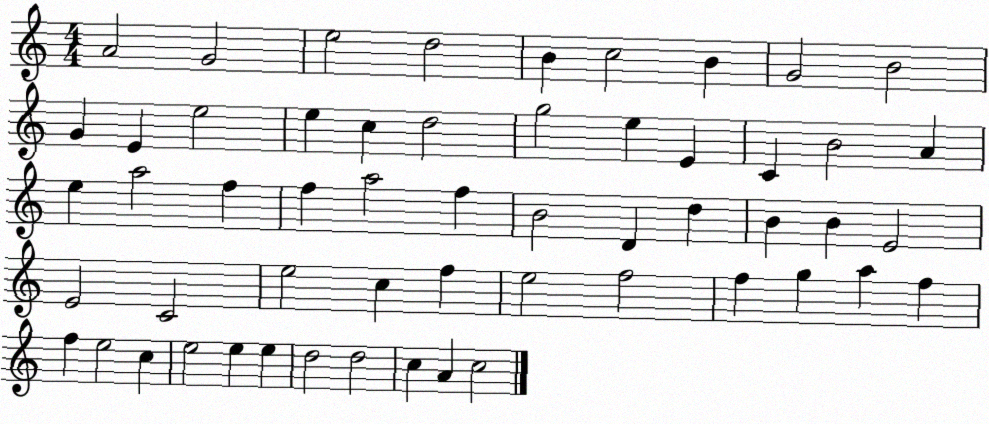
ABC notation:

X:1
T:
M:4/4
L:1/8
K:C
A4 G4 | e4 d4 | B2 c4 B2 | G4 B4 |
G2 E2 e4 | e2 c2 d4 | g4 e2 E2 | C2 B4 A2 |
e2 a4 f2 | f2 a4 f2 | B4 D2 d2 | B2 B2 E4 |
E4 C4 | e4 c2 f2 | e4 f4 | f2 g2 a2 f2 |
f2 e4 c2 | e4 e2 e2 | d4 d4 | c2 A2 c4 |]